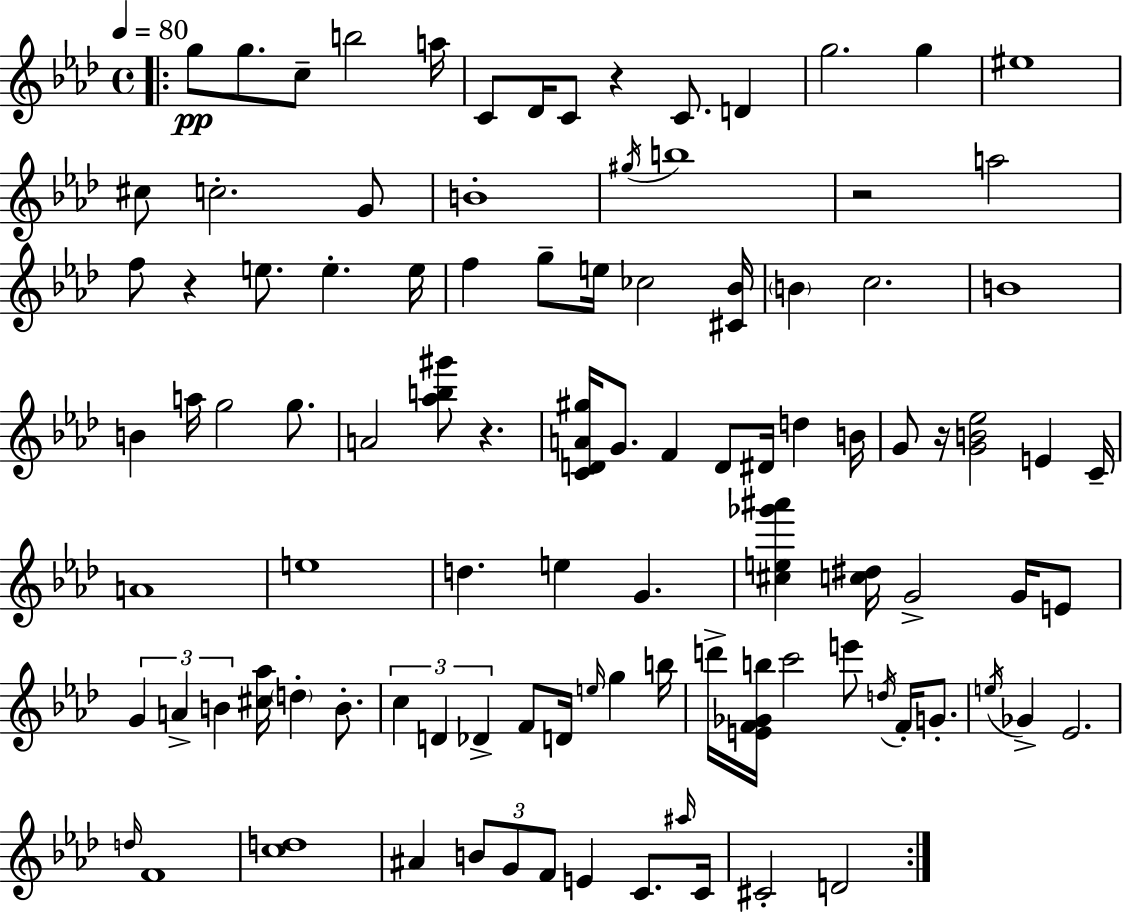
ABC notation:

X:1
T:
M:C
L:1/8
Q:1/4=80
K:Fm
|: !pp!g g3/2 !tenuto!c =b4 =a/2 | C D/2 C z2 C3/2 =D2 | g6 g2 | ^e8 |
^c .=c6 G | .=B8 | {/^g/2} =b8 | z4 =a4 |
f z2 =e3/2 .=e3 =e/2 | f2 !tenuto!g =e/2 _c4 [^CB]/2 | =B2 c6 | =B8 |
=B2 =a/2 g4 g3/2 | =A4 [_a=b^g'] z3 | [C=D=A^g]/2 =G3/2 F2 =D ^D/2 =d2 =B/2 | G z/2 [G=Be]4 =E2 !tenuto!C/2 |
=A8 | =e8 | =d3 =e2 G3 | [^c=e_g'^a']2 [=c^d]/2 !accent!=G4 =G/2 =E |
(3G2 !accent!=A2 =B2 [^c_a]/2 .=d2 .=B3/2 | (3c2 =D2 !accent!_D2 F =D/2 {=e/2} g2 =b/2 | !accent!=d'/2 [=EF_G=b]/2 c'4 =e' {/=d/2} .F/2 .=G3/2 | {/=e/2} !accent!_G2 _E6 |
{=d/2} F8 | [c=d]8 | ^A2 (3=B G F =E2 C3/2 {^a/2} C/2 | .^C4 =D4 :|